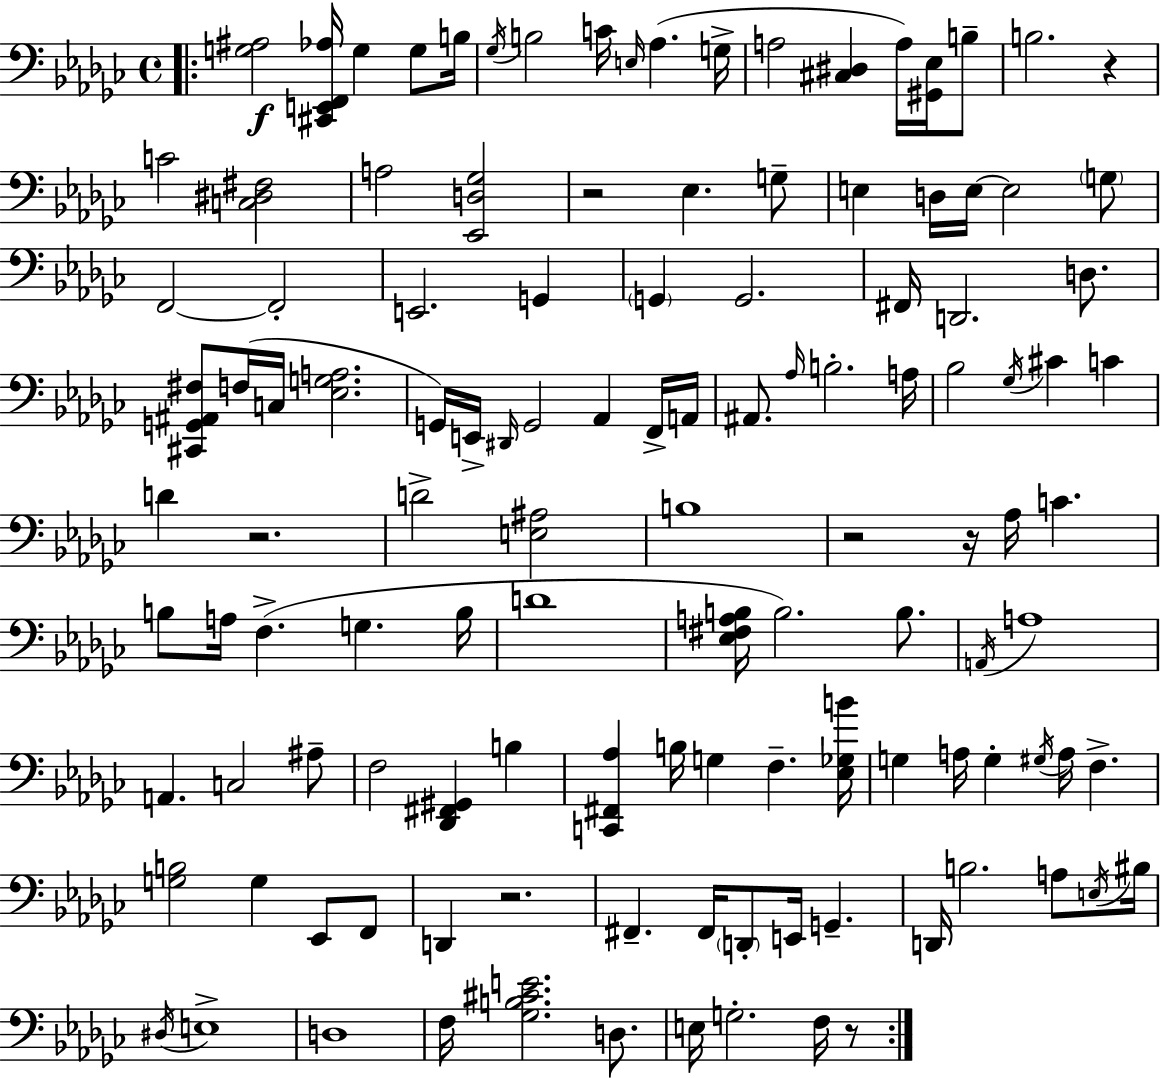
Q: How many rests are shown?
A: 7